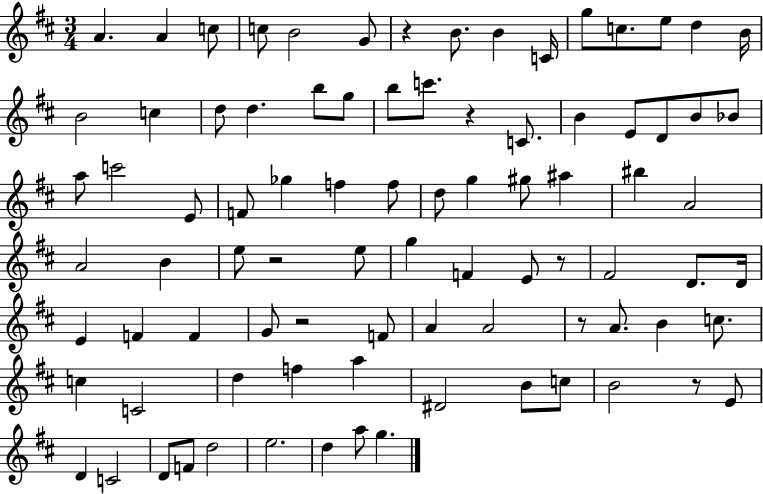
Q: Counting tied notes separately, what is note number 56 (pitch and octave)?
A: F4